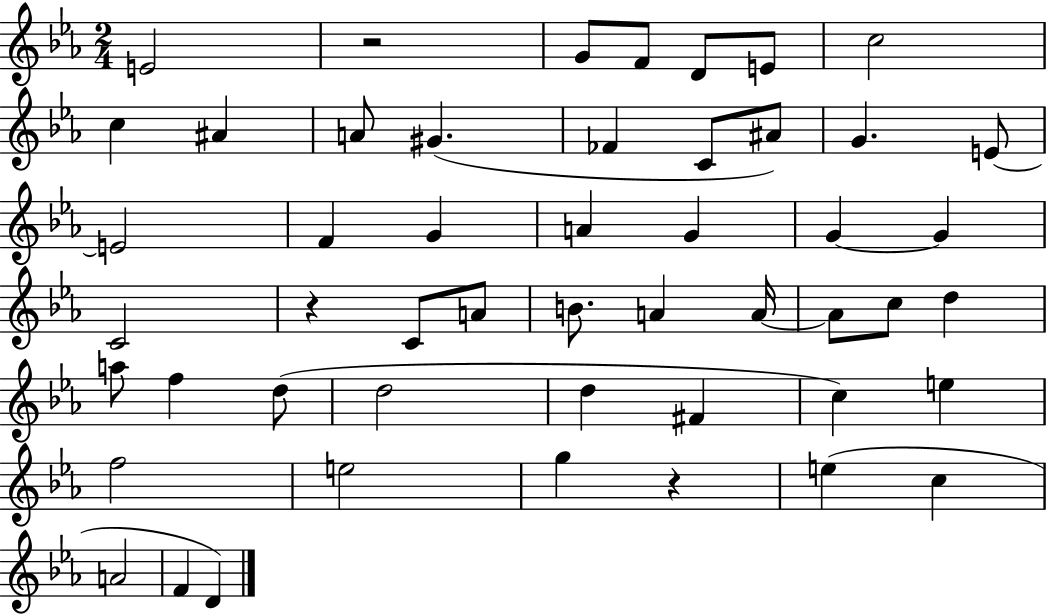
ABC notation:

X:1
T:
M:2/4
L:1/8
K:Eb
=E4 | z4 | G F D =E | c4 |
c2 ^A2 | =A (^G3 | _F2 C ^A) | G3 =E- |
=E4 | F2 G2 | =A2 G2 | G2- G2 |
C4 | z2 C =A | =B3/2 =A2 =A/2- | =A c d2 |
=a f2 (d | d4 | d2 ^F2 | c2) =e2 |
f4 | =e4 | g2 z2 | (=e2 c2 |
=A4 | F2 D2) |]